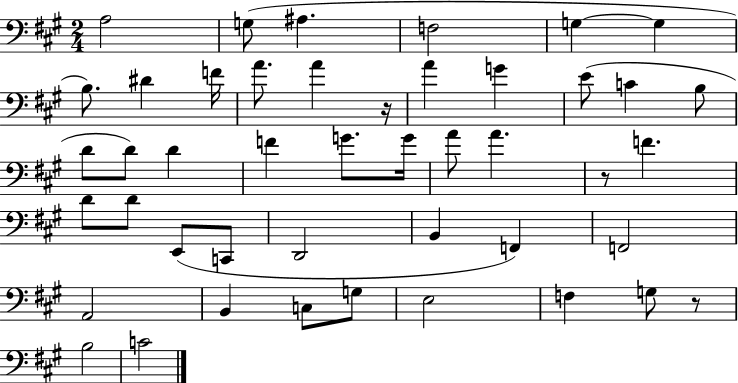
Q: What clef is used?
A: bass